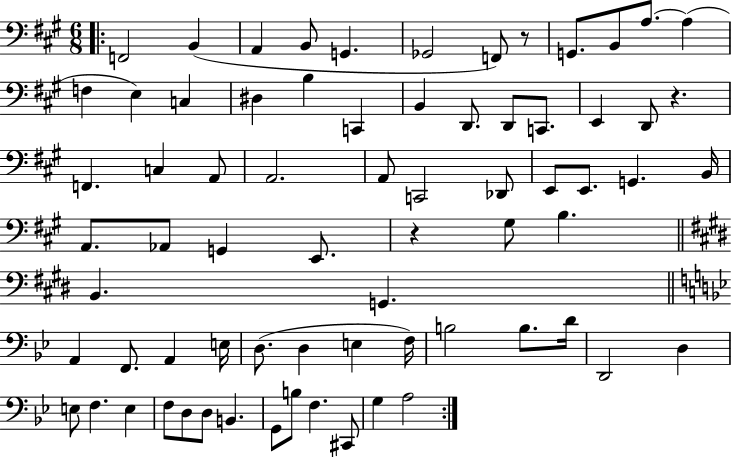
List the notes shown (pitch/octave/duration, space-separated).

F2/h B2/q A2/q B2/e G2/q. Gb2/h F2/e R/e G2/e. B2/e A3/e. A3/q F3/q E3/q C3/q D#3/q B3/q C2/q B2/q D2/e. D2/e C2/e. E2/q D2/e R/q. F2/q. C3/q A2/e A2/h. A2/e C2/h Db2/e E2/e E2/e. G2/q. B2/s A2/e. Ab2/e G2/q E2/e. R/q G#3/e B3/q. B2/q. G2/q. A2/q F2/e. A2/q E3/s D3/e. D3/q E3/q F3/s B3/h B3/e. D4/s D2/h D3/q E3/e F3/q. E3/q F3/e D3/e D3/e B2/q. G2/e B3/e F3/q. C#2/e G3/q A3/h